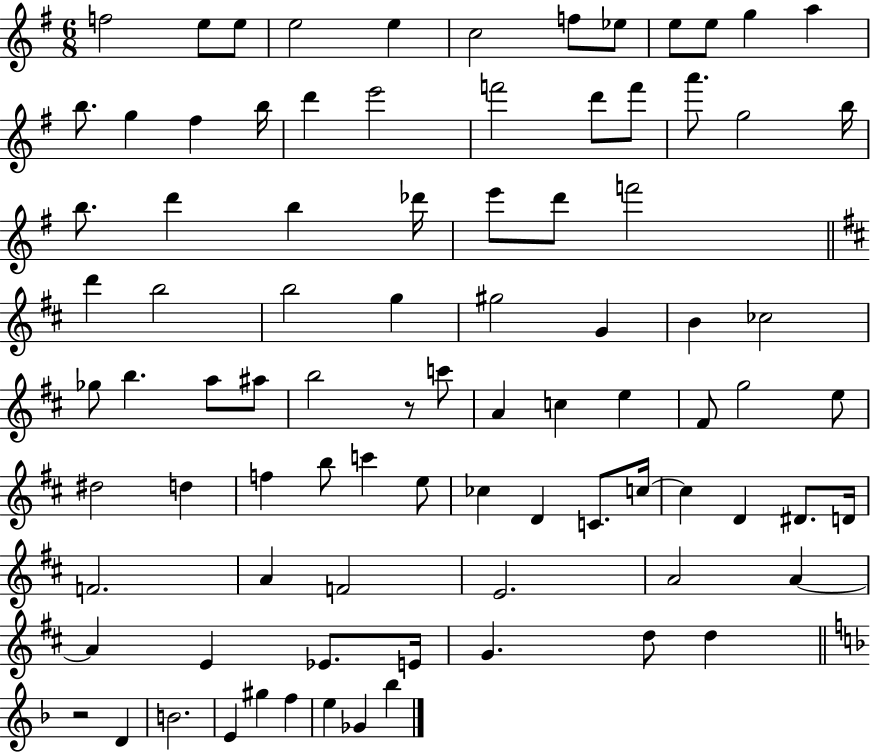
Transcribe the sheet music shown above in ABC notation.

X:1
T:
M:6/8
L:1/8
K:G
=f4 e e | e4 e2 | c4 =f _e | e e g2 a2 |
b3/2 g2 f2 b/2 | d'2 e'4 | =f'4 d' =f' | a'3/2 g4 b/2 |
b3/2 d'2 b2 _d'/2 | e' d' =f'4 ||
K:Bm
d'2 b4 | b4 g2 | ^g4 =G2 | B2 _c4 |
_g b3 a ^a | b4 z =c' | A2 =c2 e2 | F g4 e |
^d4 =d2 | =f2 b =c'2 e | _c2 D2 =C3/2 =c/2- | =c2 D2 ^D3/2 =D/2 |
=F6 | A2 =F4 | E6 | A4 A2- |
A2 E2 _E3/2 =E/2 | G3 d d2 ||
K:F
z4 D2 | =B6 | E2 ^g2 f2 | e2 _G2 b2 |]